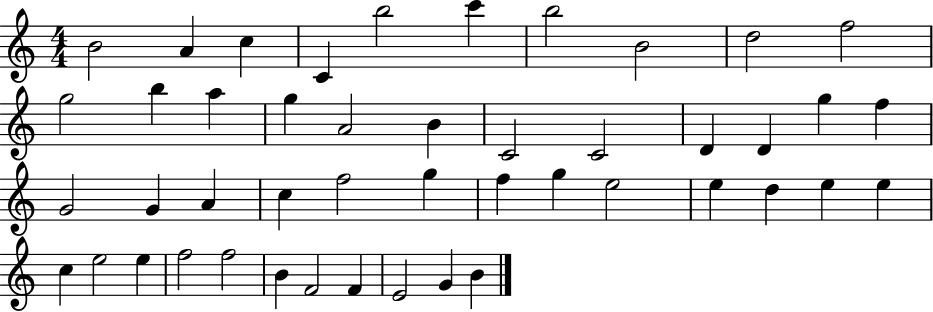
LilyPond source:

{
  \clef treble
  \numericTimeSignature
  \time 4/4
  \key c \major
  b'2 a'4 c''4 | c'4 b''2 c'''4 | b''2 b'2 | d''2 f''2 | \break g''2 b''4 a''4 | g''4 a'2 b'4 | c'2 c'2 | d'4 d'4 g''4 f''4 | \break g'2 g'4 a'4 | c''4 f''2 g''4 | f''4 g''4 e''2 | e''4 d''4 e''4 e''4 | \break c''4 e''2 e''4 | f''2 f''2 | b'4 f'2 f'4 | e'2 g'4 b'4 | \break \bar "|."
}